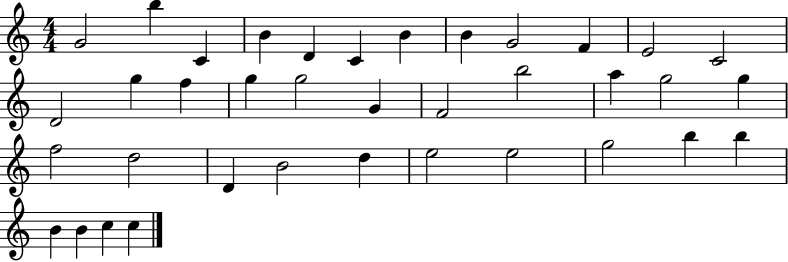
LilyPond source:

{
  \clef treble
  \numericTimeSignature
  \time 4/4
  \key c \major
  g'2 b''4 c'4 | b'4 d'4 c'4 b'4 | b'4 g'2 f'4 | e'2 c'2 | \break d'2 g''4 f''4 | g''4 g''2 g'4 | f'2 b''2 | a''4 g''2 g''4 | \break f''2 d''2 | d'4 b'2 d''4 | e''2 e''2 | g''2 b''4 b''4 | \break b'4 b'4 c''4 c''4 | \bar "|."
}